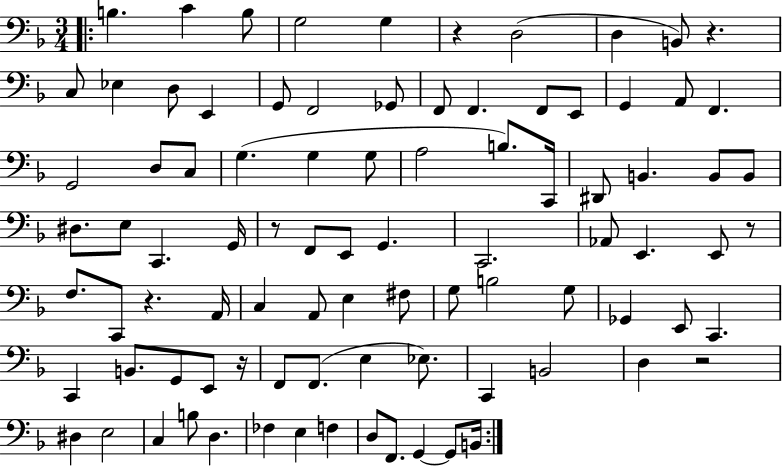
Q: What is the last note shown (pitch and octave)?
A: B2